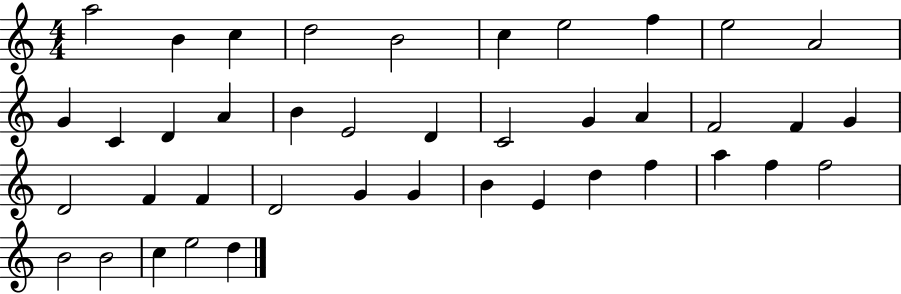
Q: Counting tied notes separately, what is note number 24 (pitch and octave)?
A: D4